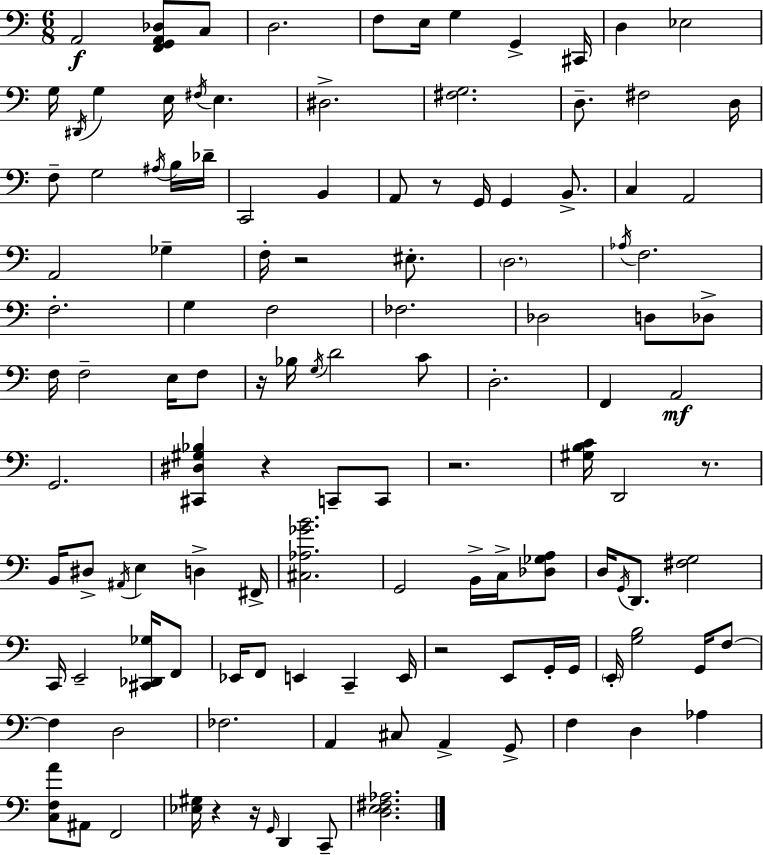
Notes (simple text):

A2/h [F2,G2,A2,Db3]/e C3/e D3/h. F3/e E3/s G3/q G2/q C#2/s D3/q Eb3/h G3/s {D#2/s} G3/q E3/s {F#3/s} E3/q. D#3/h. [F#3,G3]/h. D3/e. F#3/h D3/s F3/e G3/h {A#3/s} B3/s Db4/s C2/h B2/q A2/e R/e G2/s G2/q B2/e. C3/q A2/h A2/h Gb3/q F3/s R/h E#3/e. D3/h. {Ab3/s} F3/h. F3/h. G3/q F3/h Fb3/h. Db3/h D3/e Db3/e F3/s F3/h E3/s F3/e R/s Bb3/s {G3/s} D4/h C4/e D3/h. F2/q A2/h G2/h. [C#2,D#3,G#3,Bb3]/q R/q C2/e C2/e R/h. [G#3,B3,C4]/s D2/h R/e. B2/s D#3/e {A#2/s} E3/q D3/q F#2/s [C#3,Ab3,Gb4,B4]/h. G2/h B2/s C3/s [Db3,Gb3,A3]/e D3/s {G2/s} D2/e. [F#3,G3]/h C2/s E2/h [C#2,Db2,Gb3]/s F2/e Eb2/s F2/e E2/q C2/q E2/s R/h E2/e G2/s G2/s E2/s [G3,B3]/h G2/s F3/e F3/q D3/h Fb3/h. A2/q C#3/e A2/q G2/e F3/q D3/q Ab3/q [C3,F3,A4]/e A#2/e F2/h [Eb3,G#3]/s R/q R/s {G2/s} D2/q C2/e [D3,E3,F#3,Ab3]/h.